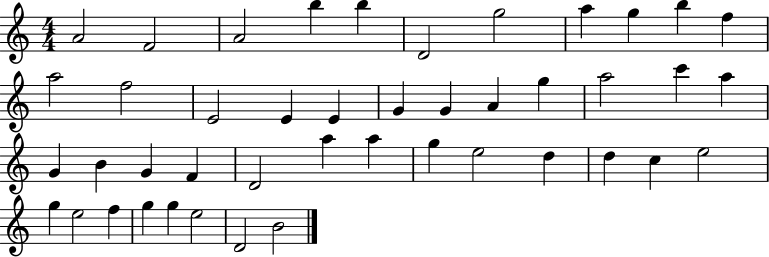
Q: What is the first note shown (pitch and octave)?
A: A4